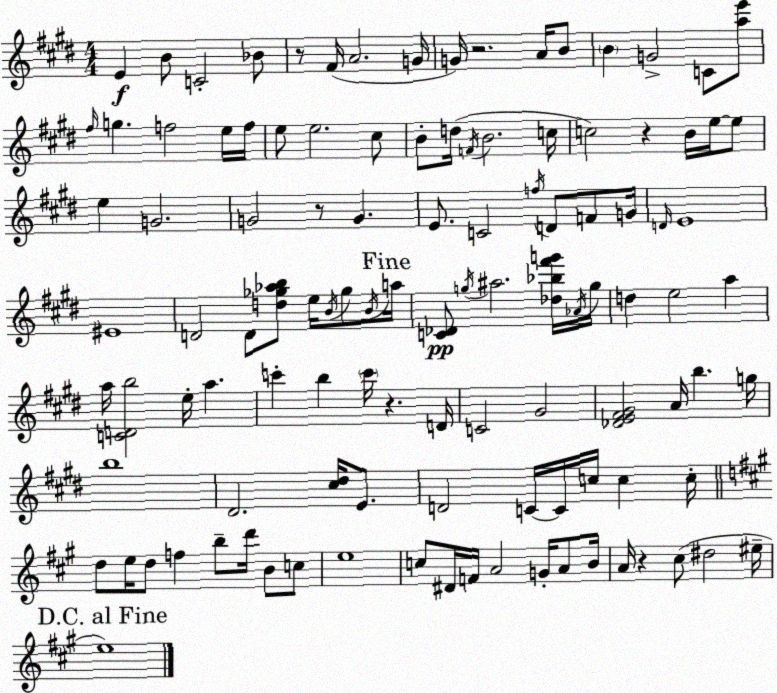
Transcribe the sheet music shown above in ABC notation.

X:1
T:
M:4/4
L:1/8
K:E
!f!E2 B .=C4 _B | z (F/2 A6 =G/2 | =G/2) z6 A/2 B | B2 !accent!=G4 =C [ae'] |
{f/2} =g3 =f4 e/2 =f/2 | e e6 c | .B (=d/2 {/=F/2} B6 =c/2 | =c4) z2 B/2 e/2- e |
e2 =G6 | =G4 z =G3 | E3/2 =C4 {/=f/2} =D =F =G/2 | {=D/2} E8 |
^E8 | =D4 =D [=d_g_ab] e/2 {/B/2} _g {/B/2} =a/2 "^Fine"| !pp![=C_D] {/=g/2} ^a6 [_d_bf'=g']/2 {/_A/2} =g/2 | =d2 e4 a2 |
a/2 [=C=Db]4 .e/2 a3 | .=c'2 b2 =c'/2 z3 =D/2 | =C4 G4 | [_DEFG]4 A/2 b3 =g/2 |
b8 | D6 [cd]/2 E3/2 | =D4 =C/2- =C/2 =c/2 =c2 .=c/2 ||
K:A
d e/2 d =f2 !tenuto!b d'/2 B =c | e8 | =c ^D/2 =F/2 A4 .=G/2 A B/2 | A/2 z2 (c ^d4 !tenuto!^e/2 |
e8) "^D.C. al Fine"|]